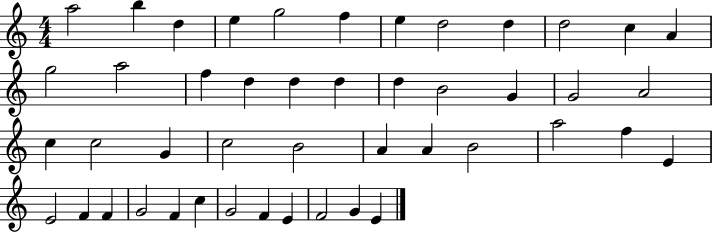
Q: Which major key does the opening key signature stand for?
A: C major